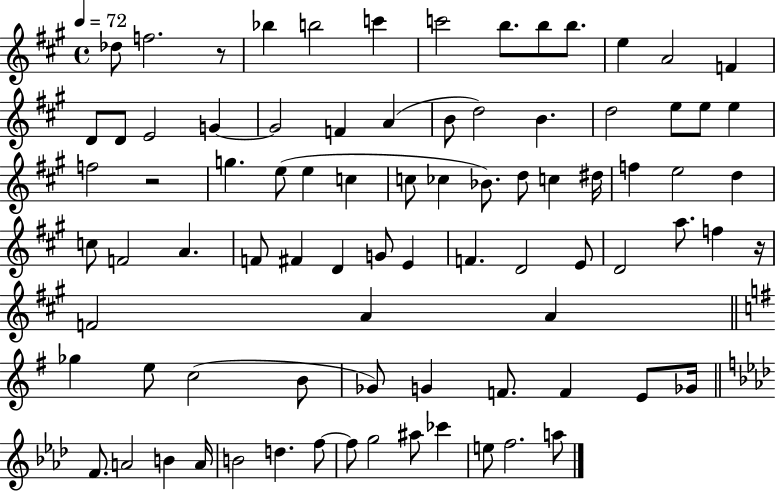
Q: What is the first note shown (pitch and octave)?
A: Db5